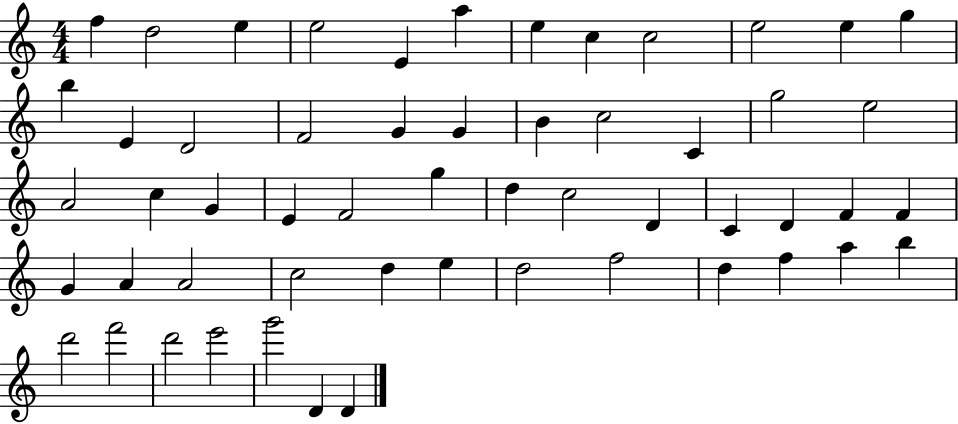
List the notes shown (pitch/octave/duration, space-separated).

F5/q D5/h E5/q E5/h E4/q A5/q E5/q C5/q C5/h E5/h E5/q G5/q B5/q E4/q D4/h F4/h G4/q G4/q B4/q C5/h C4/q G5/h E5/h A4/h C5/q G4/q E4/q F4/h G5/q D5/q C5/h D4/q C4/q D4/q F4/q F4/q G4/q A4/q A4/h C5/h D5/q E5/q D5/h F5/h D5/q F5/q A5/q B5/q D6/h F6/h D6/h E6/h G6/h D4/q D4/q